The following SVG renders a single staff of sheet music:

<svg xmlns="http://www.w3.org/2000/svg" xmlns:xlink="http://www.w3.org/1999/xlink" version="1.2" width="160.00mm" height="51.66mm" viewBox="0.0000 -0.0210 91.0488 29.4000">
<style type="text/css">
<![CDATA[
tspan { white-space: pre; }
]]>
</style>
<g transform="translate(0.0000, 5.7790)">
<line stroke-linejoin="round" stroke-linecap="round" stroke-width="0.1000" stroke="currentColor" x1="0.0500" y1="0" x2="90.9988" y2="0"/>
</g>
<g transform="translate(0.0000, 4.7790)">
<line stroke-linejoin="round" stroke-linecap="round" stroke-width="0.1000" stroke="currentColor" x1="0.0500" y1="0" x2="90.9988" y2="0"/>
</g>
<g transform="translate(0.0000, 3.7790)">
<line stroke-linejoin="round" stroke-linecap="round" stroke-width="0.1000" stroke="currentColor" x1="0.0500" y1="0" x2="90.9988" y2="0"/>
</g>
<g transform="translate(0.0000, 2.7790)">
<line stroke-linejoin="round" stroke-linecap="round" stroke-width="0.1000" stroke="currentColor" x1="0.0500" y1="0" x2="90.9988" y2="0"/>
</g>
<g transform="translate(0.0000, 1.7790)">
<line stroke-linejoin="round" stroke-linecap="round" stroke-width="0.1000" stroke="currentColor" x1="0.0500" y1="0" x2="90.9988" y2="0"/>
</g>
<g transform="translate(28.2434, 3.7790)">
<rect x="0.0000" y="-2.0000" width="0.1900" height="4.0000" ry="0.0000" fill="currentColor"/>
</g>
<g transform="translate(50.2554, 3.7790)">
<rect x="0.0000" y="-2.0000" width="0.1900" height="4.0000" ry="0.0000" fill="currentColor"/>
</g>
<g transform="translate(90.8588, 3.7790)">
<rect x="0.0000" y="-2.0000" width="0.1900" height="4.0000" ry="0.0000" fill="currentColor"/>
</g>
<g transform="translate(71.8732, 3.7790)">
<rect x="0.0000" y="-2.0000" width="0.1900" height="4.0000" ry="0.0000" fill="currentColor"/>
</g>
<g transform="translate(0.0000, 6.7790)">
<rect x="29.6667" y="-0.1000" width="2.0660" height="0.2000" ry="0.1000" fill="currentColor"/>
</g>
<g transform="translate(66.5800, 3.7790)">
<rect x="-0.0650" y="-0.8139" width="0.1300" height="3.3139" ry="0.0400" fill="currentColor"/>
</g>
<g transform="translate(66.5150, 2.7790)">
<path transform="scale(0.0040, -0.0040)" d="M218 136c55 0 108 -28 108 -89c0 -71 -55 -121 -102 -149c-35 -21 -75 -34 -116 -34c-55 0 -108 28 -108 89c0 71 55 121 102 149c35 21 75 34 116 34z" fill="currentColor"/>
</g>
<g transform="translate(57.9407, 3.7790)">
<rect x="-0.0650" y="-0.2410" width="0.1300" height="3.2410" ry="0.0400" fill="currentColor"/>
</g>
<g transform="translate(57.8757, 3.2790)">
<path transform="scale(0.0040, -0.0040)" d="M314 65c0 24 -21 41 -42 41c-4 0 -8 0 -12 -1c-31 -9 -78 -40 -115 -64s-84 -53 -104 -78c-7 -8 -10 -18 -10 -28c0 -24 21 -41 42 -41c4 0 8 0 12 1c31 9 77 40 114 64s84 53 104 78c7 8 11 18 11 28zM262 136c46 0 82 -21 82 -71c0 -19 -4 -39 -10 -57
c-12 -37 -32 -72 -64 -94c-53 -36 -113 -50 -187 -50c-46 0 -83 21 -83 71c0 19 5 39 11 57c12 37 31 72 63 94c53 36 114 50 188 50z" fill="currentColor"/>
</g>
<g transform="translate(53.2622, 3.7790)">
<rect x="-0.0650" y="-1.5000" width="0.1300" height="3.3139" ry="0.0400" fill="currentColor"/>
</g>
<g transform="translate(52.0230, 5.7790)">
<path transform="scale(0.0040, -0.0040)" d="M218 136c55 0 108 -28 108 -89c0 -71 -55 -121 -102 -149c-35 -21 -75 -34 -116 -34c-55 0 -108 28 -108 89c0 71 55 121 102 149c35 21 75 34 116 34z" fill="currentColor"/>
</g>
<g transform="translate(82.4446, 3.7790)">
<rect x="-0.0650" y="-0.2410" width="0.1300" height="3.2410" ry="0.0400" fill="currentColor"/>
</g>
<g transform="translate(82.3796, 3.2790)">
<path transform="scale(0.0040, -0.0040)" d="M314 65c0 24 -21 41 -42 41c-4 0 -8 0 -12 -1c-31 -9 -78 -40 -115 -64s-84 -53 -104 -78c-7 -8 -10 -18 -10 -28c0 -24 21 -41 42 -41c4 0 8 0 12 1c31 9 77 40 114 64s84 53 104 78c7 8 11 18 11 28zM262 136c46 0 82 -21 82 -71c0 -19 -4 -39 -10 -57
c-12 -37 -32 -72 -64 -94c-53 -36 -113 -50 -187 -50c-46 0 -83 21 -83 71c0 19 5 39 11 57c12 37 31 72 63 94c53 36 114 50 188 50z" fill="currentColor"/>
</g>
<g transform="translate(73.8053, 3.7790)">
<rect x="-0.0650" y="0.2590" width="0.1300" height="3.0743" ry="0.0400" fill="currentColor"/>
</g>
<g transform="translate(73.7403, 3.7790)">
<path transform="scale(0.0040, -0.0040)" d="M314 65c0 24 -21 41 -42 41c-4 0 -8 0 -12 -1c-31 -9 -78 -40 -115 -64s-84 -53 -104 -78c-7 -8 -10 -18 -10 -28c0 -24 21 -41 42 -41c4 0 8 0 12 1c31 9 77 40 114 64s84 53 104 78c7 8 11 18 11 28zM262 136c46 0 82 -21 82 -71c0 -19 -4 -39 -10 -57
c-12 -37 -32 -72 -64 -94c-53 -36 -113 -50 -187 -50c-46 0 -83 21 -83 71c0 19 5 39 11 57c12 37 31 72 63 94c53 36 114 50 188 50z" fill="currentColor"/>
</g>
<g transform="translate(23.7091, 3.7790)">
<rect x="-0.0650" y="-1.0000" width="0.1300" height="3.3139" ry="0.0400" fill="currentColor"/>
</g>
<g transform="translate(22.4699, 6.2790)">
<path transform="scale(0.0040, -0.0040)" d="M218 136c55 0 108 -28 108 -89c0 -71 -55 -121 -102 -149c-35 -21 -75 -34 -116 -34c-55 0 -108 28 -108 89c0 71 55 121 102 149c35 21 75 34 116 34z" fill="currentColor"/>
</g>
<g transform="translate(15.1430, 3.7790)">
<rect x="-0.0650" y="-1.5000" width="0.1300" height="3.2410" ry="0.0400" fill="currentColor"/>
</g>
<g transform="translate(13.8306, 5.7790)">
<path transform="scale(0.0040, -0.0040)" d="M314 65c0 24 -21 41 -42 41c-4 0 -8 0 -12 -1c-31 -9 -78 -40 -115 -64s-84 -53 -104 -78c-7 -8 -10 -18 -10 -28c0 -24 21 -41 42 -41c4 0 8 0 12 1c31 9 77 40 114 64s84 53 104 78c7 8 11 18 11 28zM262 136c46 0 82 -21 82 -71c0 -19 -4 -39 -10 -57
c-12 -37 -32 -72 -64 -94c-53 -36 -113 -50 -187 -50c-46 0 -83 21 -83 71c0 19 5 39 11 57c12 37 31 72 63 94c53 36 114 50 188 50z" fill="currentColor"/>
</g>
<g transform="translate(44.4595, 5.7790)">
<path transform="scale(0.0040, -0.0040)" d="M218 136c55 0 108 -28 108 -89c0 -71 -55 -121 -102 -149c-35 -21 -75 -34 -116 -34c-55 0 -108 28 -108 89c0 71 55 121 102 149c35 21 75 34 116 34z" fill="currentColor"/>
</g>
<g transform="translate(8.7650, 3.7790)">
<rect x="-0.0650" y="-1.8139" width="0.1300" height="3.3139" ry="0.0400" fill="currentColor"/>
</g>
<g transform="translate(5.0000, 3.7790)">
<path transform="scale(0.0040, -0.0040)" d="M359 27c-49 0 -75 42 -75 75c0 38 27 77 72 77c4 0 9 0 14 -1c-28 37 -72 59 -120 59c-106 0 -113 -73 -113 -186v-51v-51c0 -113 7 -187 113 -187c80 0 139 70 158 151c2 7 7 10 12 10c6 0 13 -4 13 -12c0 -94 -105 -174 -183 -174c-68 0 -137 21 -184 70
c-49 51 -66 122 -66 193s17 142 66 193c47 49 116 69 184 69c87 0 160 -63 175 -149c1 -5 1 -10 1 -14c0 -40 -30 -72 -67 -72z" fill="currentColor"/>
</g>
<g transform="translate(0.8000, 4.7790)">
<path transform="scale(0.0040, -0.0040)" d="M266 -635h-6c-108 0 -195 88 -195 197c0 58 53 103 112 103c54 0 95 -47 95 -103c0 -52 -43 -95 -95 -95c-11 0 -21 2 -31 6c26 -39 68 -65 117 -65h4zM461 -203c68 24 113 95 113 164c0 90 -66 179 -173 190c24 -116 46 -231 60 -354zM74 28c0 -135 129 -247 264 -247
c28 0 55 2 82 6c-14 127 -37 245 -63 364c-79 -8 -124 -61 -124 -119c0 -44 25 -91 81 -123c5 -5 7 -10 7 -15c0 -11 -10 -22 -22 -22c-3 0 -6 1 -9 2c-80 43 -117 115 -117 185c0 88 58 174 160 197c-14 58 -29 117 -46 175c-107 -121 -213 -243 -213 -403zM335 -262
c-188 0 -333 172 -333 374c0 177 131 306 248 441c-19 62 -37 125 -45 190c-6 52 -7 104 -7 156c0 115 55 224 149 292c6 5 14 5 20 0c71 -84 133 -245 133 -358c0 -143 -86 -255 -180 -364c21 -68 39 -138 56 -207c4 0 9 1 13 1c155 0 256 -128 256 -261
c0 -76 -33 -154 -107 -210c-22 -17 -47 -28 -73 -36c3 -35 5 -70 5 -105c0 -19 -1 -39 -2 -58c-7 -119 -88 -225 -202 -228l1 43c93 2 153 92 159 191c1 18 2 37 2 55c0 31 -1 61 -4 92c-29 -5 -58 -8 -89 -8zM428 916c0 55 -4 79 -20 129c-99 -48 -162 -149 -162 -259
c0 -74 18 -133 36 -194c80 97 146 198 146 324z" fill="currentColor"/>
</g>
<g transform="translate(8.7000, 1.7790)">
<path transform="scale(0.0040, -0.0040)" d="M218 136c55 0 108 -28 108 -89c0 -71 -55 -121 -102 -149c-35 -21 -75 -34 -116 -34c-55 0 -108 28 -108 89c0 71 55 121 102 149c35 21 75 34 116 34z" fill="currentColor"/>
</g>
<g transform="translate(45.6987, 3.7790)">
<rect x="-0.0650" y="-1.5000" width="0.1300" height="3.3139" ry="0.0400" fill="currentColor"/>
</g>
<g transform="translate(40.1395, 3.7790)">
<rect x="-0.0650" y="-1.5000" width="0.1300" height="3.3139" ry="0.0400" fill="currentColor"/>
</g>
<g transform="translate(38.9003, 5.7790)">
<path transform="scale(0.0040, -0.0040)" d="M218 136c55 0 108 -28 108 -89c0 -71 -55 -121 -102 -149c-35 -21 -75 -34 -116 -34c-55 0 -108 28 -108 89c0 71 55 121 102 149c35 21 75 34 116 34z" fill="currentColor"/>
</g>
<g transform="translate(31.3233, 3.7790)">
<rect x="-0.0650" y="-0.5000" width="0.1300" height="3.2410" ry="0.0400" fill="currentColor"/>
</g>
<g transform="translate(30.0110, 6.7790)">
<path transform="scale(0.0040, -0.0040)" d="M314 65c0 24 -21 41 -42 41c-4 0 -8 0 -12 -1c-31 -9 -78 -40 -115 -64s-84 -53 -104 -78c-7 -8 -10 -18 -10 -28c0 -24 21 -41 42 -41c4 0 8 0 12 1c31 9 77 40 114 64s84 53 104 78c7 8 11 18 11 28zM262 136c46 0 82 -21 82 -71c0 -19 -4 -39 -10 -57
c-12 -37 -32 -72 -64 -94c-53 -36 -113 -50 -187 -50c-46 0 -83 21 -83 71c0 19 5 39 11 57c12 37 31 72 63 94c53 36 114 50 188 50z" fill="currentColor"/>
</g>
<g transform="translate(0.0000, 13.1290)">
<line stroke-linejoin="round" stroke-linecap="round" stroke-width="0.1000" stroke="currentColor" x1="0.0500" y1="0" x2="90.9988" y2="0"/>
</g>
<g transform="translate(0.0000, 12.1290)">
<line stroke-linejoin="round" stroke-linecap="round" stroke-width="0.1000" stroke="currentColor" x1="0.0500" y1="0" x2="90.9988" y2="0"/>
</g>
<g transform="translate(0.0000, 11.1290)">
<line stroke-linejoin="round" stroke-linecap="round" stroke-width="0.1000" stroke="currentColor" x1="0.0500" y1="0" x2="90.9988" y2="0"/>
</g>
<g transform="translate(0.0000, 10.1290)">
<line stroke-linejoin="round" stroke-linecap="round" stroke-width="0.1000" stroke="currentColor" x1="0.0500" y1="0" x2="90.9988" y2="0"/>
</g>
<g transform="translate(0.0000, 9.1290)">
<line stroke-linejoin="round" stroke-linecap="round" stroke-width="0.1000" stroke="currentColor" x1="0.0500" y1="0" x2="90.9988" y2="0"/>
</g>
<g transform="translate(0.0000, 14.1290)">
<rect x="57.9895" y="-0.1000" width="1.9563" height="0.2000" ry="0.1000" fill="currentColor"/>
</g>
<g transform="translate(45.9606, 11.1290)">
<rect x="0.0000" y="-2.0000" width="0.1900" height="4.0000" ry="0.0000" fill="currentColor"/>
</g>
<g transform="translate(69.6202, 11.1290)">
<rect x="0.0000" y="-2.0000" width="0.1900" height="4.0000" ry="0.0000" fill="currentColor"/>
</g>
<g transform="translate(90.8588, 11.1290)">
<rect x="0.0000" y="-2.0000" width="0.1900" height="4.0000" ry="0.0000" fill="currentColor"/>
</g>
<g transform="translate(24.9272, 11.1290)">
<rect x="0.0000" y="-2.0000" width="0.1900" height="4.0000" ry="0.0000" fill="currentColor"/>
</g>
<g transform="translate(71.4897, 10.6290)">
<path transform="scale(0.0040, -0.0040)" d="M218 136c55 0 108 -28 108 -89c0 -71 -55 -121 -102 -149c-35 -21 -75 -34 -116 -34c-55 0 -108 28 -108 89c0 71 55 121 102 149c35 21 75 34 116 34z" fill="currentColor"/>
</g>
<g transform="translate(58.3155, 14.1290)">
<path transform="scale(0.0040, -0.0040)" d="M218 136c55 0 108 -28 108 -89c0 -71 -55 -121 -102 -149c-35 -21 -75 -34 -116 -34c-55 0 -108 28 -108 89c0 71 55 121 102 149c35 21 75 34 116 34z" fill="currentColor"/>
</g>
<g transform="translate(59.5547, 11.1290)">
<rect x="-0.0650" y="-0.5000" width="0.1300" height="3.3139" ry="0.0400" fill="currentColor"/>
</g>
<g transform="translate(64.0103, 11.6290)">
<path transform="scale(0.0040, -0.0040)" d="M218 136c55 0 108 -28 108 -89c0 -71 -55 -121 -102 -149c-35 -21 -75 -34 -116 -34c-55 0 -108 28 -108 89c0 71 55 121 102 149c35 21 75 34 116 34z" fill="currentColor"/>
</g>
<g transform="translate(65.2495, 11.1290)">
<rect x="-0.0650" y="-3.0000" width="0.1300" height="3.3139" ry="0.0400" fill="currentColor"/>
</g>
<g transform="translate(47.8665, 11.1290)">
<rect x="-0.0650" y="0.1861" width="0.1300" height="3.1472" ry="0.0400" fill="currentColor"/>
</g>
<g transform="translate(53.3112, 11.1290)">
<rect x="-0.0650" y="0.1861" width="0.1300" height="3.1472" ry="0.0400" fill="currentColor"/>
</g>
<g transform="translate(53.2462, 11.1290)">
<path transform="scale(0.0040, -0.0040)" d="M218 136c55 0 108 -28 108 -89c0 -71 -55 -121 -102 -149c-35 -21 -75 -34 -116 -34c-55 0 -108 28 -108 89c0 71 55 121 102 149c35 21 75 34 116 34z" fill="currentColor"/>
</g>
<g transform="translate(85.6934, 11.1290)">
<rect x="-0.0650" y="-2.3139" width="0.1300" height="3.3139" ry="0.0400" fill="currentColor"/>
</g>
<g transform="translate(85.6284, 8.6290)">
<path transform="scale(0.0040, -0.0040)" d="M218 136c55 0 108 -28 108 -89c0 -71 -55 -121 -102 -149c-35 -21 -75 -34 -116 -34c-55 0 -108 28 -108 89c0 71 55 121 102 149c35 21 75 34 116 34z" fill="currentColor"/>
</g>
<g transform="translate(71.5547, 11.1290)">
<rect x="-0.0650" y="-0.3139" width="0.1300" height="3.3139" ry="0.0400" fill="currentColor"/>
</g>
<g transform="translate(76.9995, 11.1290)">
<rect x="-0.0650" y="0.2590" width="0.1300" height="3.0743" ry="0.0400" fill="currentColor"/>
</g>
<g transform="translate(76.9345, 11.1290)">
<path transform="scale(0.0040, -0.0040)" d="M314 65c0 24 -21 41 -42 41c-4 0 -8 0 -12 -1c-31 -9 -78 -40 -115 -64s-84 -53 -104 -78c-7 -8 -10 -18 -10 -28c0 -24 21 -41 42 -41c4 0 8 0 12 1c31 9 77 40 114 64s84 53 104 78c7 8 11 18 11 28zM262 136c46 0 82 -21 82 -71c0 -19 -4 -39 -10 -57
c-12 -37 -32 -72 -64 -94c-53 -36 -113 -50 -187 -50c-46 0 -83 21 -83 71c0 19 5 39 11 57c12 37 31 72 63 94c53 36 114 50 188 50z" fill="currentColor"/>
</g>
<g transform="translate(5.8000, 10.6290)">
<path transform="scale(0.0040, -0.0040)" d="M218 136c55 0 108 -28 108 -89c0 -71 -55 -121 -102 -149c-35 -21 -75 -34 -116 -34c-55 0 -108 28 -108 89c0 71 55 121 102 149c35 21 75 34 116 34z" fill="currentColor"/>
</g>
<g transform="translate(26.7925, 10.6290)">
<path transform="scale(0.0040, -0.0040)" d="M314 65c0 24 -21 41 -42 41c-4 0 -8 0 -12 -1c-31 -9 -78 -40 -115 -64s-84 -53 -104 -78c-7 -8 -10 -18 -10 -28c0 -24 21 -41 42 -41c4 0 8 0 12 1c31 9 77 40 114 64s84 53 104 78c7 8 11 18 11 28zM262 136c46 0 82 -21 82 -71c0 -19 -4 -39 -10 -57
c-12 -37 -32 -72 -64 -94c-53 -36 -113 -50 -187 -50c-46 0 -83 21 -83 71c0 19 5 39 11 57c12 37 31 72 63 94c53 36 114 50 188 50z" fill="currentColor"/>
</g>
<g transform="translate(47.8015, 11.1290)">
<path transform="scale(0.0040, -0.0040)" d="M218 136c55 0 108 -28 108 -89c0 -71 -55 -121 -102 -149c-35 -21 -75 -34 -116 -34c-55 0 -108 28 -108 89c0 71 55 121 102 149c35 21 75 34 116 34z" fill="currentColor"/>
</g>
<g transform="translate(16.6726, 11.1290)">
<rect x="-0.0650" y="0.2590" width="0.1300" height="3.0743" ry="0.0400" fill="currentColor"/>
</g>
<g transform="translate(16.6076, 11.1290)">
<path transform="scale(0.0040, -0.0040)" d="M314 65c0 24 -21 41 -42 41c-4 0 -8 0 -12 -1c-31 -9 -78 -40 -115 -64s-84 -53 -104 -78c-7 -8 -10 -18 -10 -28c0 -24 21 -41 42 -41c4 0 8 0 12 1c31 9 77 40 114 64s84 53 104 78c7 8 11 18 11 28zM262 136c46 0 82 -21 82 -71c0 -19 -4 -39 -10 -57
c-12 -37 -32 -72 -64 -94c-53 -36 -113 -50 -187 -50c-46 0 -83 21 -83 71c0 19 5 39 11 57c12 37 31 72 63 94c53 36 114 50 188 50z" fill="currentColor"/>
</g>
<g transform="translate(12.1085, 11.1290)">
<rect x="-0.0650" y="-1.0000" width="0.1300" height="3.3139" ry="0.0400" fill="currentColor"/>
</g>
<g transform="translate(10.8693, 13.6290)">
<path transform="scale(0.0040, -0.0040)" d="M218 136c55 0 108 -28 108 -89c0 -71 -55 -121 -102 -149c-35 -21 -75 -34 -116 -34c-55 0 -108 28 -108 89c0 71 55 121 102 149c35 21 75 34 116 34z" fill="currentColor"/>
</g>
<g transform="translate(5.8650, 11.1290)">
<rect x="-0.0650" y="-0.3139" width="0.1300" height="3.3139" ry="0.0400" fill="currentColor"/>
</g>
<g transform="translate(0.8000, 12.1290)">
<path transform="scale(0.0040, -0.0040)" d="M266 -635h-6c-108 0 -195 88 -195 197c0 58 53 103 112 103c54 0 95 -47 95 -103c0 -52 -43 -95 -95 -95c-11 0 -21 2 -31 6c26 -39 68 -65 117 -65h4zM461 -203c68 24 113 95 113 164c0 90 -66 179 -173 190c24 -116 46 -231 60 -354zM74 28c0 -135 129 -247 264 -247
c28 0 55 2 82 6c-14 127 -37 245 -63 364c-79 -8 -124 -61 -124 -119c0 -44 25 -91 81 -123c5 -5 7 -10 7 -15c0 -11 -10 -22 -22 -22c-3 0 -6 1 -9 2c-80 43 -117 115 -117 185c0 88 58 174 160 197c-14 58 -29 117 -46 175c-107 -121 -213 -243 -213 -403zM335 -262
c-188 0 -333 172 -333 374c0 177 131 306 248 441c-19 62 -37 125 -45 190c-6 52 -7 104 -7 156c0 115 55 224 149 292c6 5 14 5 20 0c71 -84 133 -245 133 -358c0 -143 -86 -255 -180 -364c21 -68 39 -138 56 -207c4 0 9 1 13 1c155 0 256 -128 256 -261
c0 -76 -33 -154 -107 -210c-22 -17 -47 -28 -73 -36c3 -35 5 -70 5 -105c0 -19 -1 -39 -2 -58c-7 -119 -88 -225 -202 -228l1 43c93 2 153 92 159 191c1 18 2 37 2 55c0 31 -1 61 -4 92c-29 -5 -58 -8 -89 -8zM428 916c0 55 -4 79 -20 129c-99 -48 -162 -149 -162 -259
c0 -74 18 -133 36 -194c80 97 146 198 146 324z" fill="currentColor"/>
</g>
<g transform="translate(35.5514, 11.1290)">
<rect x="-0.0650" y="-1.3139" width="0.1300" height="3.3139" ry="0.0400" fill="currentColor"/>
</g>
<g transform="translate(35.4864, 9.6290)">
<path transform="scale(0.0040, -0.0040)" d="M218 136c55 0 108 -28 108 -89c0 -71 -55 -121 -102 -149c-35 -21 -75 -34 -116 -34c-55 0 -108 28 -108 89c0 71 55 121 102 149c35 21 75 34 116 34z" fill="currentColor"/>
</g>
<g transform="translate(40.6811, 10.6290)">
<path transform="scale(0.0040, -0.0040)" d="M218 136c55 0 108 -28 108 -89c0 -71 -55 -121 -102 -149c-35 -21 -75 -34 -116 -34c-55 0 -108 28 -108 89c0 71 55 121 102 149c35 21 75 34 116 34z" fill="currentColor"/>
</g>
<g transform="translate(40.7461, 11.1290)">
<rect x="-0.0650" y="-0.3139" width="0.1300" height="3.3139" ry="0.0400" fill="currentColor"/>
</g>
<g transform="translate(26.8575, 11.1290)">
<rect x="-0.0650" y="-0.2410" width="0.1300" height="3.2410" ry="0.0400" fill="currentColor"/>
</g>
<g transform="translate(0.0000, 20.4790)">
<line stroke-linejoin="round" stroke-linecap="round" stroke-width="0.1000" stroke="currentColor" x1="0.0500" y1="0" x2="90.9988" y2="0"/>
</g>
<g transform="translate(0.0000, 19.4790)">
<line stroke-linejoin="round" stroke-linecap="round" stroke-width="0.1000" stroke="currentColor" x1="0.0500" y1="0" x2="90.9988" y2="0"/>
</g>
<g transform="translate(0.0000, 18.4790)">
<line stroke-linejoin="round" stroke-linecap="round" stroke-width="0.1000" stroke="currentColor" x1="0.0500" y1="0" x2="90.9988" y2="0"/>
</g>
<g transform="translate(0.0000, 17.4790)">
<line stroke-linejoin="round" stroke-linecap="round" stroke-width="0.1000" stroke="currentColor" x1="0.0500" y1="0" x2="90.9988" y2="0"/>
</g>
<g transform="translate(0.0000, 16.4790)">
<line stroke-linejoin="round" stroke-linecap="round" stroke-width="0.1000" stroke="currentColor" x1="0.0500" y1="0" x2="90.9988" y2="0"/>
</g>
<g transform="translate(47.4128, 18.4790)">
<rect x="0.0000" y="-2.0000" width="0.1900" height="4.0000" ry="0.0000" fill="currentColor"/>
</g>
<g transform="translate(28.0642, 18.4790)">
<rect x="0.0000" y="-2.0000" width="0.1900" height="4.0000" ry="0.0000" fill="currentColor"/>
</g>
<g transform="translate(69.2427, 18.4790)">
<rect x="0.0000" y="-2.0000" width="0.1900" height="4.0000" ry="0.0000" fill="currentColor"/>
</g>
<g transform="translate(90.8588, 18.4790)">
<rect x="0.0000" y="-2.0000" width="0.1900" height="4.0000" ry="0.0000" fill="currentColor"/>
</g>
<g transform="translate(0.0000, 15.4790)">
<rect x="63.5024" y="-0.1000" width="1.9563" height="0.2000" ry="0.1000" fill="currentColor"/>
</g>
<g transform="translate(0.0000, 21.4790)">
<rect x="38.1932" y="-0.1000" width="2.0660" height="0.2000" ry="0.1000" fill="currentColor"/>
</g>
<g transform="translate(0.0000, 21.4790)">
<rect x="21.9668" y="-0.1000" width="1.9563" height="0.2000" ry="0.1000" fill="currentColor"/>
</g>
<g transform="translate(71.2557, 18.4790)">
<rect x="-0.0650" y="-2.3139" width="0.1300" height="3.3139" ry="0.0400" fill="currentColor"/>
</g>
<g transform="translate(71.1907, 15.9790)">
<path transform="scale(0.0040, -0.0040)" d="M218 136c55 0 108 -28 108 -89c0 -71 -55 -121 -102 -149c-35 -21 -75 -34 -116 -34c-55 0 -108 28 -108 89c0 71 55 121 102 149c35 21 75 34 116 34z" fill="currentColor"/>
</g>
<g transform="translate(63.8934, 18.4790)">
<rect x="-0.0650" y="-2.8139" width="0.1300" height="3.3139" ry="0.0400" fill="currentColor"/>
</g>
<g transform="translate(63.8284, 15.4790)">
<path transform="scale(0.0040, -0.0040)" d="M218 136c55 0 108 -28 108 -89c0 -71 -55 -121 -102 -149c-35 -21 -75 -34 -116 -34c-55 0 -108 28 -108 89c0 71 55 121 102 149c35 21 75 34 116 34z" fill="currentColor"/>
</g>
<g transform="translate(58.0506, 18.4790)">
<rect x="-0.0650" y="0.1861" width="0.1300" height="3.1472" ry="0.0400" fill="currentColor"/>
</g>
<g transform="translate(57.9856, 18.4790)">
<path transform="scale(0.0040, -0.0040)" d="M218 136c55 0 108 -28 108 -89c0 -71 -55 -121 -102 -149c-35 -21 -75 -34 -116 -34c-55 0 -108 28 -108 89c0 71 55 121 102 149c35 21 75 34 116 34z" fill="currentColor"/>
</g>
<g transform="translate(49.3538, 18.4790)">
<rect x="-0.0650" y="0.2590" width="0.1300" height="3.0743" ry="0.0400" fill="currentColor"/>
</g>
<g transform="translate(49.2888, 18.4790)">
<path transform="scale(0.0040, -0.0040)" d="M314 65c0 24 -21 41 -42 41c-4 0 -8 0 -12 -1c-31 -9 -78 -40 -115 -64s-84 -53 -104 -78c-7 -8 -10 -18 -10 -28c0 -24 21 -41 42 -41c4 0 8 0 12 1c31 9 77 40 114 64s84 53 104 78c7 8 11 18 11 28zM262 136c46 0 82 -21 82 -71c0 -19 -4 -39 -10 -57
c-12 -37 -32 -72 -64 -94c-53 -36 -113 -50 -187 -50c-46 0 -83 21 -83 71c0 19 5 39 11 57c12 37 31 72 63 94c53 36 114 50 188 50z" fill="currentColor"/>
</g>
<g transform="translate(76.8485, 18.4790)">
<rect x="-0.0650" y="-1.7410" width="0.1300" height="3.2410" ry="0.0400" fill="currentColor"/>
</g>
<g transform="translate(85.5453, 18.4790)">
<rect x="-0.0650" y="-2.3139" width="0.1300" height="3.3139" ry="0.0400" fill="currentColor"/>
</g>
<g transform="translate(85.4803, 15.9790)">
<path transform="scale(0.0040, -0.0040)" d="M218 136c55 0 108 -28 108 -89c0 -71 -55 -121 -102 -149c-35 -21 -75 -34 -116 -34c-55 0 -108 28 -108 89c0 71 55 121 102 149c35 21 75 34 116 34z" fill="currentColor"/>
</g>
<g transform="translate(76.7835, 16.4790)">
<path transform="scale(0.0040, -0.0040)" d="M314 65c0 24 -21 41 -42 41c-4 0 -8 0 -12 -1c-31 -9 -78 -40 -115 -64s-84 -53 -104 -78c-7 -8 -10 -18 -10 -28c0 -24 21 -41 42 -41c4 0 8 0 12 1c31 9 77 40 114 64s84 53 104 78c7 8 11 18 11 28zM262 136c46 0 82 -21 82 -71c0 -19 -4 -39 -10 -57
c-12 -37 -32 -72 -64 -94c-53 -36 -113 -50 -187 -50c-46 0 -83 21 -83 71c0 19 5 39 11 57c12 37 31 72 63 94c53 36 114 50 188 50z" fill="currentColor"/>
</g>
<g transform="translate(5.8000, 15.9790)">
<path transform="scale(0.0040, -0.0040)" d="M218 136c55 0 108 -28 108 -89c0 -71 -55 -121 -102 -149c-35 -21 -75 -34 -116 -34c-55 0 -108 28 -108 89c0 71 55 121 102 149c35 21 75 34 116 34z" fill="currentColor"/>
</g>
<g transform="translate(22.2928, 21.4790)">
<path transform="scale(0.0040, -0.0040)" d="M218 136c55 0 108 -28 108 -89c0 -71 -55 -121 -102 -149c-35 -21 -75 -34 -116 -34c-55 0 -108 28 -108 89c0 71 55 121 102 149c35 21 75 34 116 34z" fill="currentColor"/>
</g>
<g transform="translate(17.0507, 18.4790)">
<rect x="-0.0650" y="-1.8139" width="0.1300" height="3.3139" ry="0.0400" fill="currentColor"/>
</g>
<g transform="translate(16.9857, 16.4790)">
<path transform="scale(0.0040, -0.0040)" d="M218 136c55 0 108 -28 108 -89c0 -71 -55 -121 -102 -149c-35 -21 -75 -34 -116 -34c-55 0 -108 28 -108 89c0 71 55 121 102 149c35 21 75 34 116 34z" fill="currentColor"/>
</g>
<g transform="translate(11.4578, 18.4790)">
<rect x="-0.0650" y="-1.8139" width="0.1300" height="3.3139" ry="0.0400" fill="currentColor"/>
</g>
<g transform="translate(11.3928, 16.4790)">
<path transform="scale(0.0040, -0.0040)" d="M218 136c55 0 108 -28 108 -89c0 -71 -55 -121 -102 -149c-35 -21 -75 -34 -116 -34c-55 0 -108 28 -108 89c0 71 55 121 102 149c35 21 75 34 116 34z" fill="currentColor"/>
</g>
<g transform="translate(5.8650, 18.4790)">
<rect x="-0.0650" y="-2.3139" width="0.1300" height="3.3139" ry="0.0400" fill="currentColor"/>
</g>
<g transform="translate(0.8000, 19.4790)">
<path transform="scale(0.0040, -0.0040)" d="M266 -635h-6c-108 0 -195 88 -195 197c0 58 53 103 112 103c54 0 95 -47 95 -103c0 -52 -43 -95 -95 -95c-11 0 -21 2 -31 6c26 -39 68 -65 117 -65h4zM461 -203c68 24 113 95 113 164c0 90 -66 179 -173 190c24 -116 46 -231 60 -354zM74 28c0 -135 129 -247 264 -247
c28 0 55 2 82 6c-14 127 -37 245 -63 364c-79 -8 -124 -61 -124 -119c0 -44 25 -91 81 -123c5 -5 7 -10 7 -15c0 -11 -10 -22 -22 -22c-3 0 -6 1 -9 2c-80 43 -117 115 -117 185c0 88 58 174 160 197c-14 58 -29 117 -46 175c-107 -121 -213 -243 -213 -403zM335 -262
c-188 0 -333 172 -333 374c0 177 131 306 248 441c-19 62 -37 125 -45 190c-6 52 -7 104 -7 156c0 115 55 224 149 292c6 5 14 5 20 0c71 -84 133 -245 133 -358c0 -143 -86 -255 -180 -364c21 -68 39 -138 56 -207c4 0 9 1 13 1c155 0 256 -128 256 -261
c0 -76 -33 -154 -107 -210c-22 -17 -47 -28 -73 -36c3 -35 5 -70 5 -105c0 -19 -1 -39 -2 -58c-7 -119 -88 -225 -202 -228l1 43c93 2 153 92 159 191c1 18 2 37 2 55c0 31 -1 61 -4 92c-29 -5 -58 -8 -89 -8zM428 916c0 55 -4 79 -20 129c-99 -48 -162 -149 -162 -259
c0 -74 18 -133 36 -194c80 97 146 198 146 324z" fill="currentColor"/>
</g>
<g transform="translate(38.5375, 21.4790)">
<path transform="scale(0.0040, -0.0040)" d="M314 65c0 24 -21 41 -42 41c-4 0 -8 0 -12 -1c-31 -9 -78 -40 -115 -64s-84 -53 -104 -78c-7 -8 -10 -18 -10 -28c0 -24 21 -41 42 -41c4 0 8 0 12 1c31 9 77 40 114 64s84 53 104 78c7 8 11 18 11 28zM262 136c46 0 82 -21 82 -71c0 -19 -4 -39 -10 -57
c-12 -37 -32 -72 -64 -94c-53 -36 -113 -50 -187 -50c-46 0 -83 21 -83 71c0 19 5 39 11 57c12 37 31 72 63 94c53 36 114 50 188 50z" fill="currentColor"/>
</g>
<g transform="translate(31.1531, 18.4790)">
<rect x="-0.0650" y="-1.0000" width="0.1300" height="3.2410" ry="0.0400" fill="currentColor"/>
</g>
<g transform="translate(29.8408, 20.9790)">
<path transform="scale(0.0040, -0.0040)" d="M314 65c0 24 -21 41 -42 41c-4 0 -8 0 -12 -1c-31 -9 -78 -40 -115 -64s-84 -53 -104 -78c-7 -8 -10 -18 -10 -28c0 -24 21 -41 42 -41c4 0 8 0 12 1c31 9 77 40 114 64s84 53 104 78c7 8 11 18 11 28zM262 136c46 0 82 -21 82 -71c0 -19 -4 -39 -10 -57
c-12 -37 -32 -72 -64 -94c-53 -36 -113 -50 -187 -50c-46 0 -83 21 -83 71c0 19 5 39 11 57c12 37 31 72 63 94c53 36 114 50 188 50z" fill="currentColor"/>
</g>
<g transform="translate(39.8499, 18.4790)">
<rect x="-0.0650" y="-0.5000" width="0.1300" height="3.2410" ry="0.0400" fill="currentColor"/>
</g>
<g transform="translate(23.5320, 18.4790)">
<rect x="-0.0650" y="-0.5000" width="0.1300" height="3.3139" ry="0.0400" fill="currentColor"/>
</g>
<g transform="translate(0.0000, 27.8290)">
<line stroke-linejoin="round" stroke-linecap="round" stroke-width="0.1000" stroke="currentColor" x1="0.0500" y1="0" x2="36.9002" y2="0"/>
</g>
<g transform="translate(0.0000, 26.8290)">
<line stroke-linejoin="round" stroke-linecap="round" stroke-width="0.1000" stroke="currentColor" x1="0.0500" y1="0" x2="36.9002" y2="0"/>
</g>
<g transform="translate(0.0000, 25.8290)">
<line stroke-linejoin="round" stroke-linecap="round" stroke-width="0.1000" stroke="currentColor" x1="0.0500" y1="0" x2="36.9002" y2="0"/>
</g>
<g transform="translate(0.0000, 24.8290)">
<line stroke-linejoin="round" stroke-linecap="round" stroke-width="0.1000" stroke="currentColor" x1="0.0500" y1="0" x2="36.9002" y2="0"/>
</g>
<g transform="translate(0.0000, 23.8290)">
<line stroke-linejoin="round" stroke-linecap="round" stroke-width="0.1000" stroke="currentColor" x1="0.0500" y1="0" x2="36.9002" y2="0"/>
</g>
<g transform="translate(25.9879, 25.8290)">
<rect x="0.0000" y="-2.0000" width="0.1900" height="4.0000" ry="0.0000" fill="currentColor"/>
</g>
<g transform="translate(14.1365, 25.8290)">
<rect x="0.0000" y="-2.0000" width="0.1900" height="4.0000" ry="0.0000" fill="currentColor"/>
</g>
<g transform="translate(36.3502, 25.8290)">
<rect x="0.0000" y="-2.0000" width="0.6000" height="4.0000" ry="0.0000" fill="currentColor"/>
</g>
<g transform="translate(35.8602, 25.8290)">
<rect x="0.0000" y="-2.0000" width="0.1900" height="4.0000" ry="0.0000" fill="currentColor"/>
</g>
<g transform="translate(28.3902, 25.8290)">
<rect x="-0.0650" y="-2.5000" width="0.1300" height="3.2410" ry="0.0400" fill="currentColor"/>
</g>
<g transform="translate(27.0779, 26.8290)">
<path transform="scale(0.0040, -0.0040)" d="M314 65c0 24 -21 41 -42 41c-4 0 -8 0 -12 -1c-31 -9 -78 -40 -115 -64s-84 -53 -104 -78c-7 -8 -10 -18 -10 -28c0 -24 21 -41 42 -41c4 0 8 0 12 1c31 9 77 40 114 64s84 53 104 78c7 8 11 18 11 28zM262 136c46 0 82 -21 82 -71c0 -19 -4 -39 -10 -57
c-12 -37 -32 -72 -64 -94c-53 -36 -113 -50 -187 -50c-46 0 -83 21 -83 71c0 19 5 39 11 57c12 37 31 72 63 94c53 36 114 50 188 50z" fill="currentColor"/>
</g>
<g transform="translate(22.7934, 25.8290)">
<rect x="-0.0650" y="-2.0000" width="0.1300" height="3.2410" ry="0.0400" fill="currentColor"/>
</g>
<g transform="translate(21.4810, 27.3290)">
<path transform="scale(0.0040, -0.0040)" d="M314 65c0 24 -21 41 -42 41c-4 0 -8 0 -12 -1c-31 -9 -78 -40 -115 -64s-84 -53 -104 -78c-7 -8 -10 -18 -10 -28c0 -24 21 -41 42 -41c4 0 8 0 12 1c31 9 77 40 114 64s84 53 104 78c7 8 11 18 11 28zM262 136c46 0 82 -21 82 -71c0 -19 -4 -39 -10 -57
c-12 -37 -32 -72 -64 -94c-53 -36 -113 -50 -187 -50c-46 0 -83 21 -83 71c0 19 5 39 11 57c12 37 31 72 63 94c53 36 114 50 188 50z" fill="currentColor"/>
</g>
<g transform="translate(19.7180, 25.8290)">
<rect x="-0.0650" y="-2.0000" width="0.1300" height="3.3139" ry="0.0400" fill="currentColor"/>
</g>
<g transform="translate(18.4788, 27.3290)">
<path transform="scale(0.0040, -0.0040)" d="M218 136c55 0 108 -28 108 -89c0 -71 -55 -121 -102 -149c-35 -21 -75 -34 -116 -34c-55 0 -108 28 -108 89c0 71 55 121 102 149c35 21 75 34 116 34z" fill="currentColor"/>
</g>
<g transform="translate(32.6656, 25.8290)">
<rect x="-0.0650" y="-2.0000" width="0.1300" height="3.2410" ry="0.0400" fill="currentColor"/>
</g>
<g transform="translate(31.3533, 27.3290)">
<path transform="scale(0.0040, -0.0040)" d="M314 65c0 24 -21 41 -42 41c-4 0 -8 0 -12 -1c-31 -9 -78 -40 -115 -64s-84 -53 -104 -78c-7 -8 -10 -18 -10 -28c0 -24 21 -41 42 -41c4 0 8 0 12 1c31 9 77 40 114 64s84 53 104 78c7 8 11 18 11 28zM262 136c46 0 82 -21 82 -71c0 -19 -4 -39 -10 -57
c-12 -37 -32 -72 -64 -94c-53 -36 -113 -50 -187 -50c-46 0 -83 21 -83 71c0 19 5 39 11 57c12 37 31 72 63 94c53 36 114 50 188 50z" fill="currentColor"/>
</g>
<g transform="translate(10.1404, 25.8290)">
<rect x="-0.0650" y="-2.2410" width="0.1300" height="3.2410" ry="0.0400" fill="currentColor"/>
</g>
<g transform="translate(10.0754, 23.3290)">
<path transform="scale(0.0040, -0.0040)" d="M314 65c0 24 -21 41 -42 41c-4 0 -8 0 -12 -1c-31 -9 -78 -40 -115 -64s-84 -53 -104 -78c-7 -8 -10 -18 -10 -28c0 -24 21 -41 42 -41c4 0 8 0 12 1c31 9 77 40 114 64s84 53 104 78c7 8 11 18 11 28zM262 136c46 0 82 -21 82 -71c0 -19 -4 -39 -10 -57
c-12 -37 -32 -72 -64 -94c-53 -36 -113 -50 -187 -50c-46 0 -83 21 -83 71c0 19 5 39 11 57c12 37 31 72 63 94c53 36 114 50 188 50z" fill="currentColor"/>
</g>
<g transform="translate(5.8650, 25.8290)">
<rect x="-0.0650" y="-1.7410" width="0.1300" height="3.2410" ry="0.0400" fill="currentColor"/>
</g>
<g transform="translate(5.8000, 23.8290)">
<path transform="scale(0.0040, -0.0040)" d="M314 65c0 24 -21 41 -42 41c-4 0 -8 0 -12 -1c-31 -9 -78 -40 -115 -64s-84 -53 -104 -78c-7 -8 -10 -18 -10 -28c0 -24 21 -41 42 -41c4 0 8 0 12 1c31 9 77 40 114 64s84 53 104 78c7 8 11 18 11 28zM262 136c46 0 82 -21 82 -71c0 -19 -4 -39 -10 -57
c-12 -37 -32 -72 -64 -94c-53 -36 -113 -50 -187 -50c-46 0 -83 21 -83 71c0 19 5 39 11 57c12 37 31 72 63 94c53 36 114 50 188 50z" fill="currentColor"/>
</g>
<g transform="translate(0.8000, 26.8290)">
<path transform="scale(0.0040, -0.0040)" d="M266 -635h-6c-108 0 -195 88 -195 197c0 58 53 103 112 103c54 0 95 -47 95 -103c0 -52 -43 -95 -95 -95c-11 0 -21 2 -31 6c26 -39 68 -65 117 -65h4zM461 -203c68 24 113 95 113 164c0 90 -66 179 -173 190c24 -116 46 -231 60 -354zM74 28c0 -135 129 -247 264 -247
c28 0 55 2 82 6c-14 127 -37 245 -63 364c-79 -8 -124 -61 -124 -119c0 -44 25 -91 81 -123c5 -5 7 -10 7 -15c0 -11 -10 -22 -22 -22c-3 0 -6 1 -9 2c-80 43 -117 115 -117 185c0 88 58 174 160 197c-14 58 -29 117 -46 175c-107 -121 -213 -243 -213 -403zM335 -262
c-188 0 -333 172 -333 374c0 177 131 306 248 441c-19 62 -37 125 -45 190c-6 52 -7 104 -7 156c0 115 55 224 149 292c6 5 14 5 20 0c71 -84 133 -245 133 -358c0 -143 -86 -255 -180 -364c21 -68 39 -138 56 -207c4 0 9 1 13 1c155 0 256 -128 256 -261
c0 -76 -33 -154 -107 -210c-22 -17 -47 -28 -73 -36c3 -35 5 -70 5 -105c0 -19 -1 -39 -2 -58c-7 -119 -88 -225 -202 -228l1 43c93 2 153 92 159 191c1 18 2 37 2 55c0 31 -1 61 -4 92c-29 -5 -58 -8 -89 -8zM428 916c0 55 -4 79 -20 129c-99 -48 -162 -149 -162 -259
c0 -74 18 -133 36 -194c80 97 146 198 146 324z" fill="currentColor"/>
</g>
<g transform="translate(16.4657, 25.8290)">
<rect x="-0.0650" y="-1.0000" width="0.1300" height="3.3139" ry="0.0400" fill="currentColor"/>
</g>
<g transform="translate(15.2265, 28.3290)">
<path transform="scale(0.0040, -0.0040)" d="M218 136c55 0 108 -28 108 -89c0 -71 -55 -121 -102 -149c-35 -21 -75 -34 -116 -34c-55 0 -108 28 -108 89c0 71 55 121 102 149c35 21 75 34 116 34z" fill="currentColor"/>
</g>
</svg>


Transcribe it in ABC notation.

X:1
T:
M:C
L:1/8
K:C
f2 E4 D2 | C4 E2 E2 | E2 c4 d2 | B4 c4 |
c2 D2 B4 | c4 e2 c2 | B2 B2 C2 A2 | c2 B4 g2 |
g2 f2 f2 C2 | D4 C4 | B4 B2 a2 | g2 f4 g2 |
f4 g4 | D2 F2 F4 | G4 F4 |]